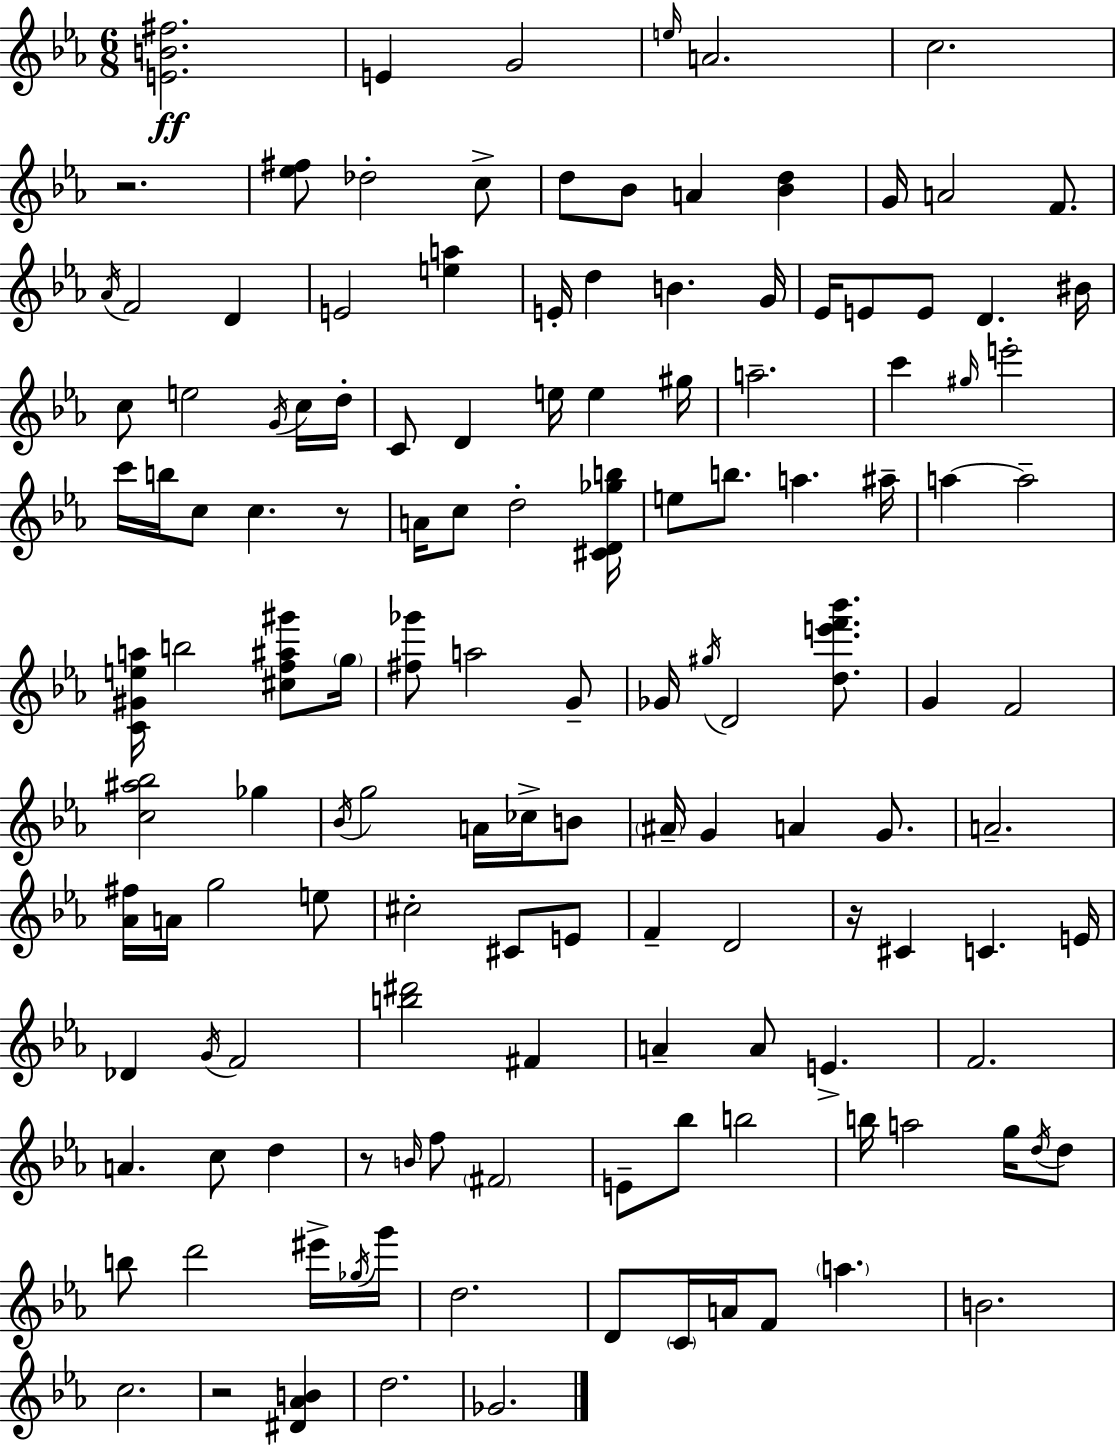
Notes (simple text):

[E4,B4,F#5]/h. E4/q G4/h {E5/s} A4/h. C5/h. R/h. [Eb5,F#5]/e Db5/h C5/e D5/e Bb4/e A4/q [Bb4,D5]/q G4/s A4/h F4/e. {Ab4/s} F4/h D4/q E4/h [E5,A5]/q E4/s D5/q B4/q. G4/s Eb4/s E4/e E4/e D4/q. B#4/s C5/e E5/h {G4/s} C5/s D5/s C4/e D4/q E5/s E5/q G#5/s A5/h. C6/q {G#5/s} E6/h C6/s B5/s C5/e C5/q. R/e A4/s C5/e D5/h [C#4,D4,Gb5,B5]/s E5/e B5/e. A5/q. A#5/s A5/q A5/h [C4,G#4,E5,A5]/s B5/h [C#5,F5,A#5,G#6]/e G5/s [F#5,Gb6]/e A5/h G4/e Gb4/s {G#5/s} D4/h [D5,E6,F6,Bb6]/e. G4/q F4/h [C5,A#5,Bb5]/h Gb5/q {Bb4/s} G5/h A4/s Cb5/s B4/e A#4/s G4/q A4/q G4/e. A4/h. [Ab4,F#5]/s A4/s G5/h E5/e C#5/h C#4/e E4/e F4/q D4/h R/s C#4/q C4/q. E4/s Db4/q {G4/s} F4/h [B5,D#6]/h F#4/q A4/q A4/e E4/q. F4/h. A4/q. C5/e D5/q R/e {B4/s} F5/e F#4/h E4/e Bb5/e B5/h B5/s A5/h G5/s {D5/s} D5/e B5/e D6/h E#6/s {Gb5/s} G6/s D5/h. D4/e C4/s A4/s F4/e A5/q. B4/h. C5/h. R/h [D#4,Ab4,B4]/q D5/h. Gb4/h.